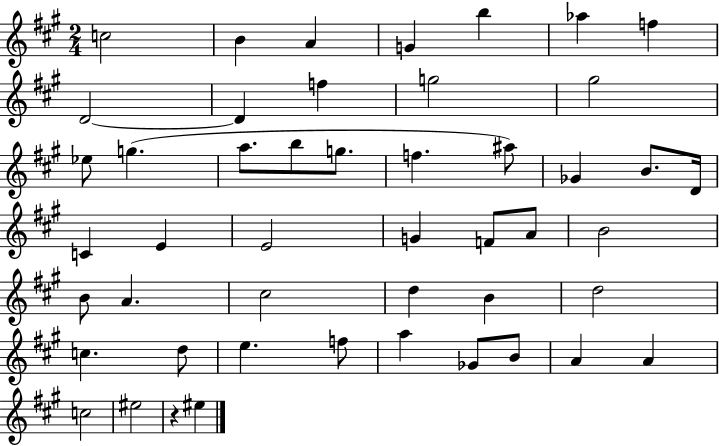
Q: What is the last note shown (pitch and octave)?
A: E#5